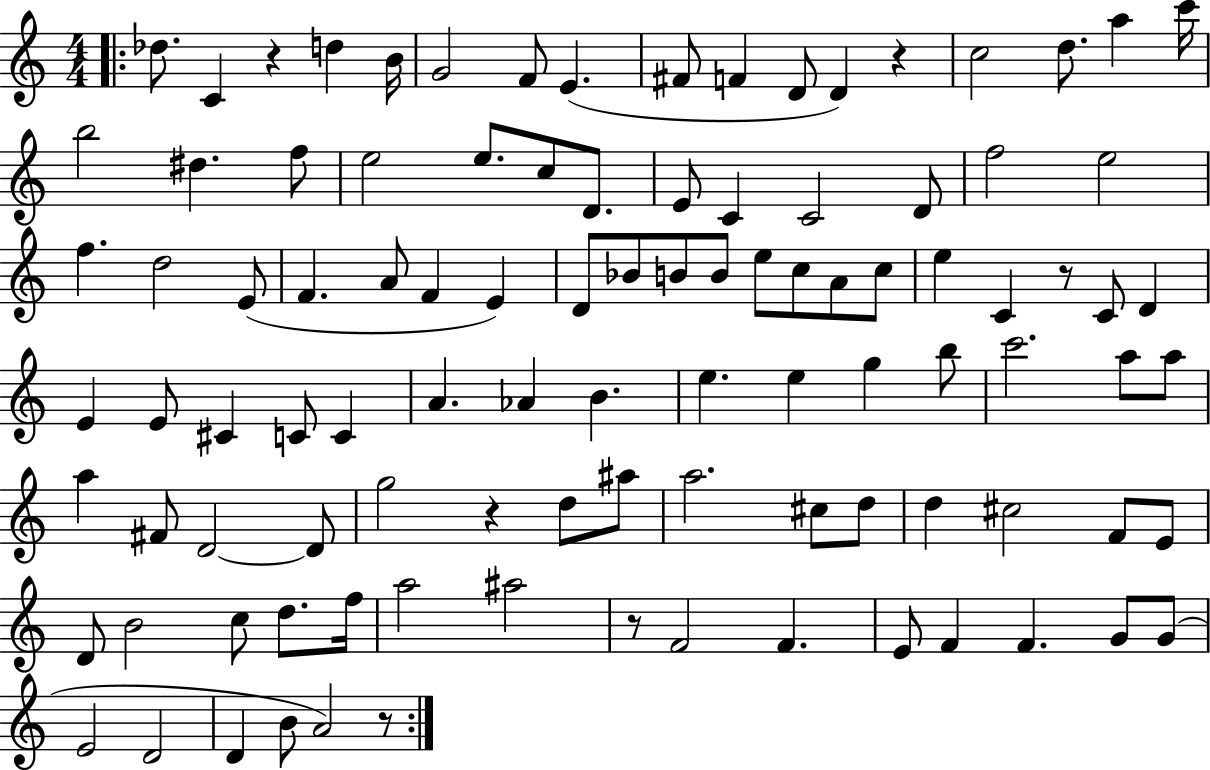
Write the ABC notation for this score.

X:1
T:
M:4/4
L:1/8
K:C
|: _d3/2 C2 z2 =d2 B/2 | G4 F (E3 | ^F =F2 D D2) z2 | c4 d3/2 a2 c'/2 |
b4 ^d3 f | e4 e3/2 c D3/2 | E C2 C4 D | f4 e4 |
f3 d4 (E | F3 A F2 E2) | D _B =B =B e c A c | e2 C2 z C D2 |
E2 E ^C2 =C =C2 | A3 _A2 B3 | e3 e2 g2 b | c'6 a a |
a2 ^F D4- D | g4 z2 d ^a | a6 ^c d | d2 ^c4 F E |
D B4 c d3/2 f/2 | a4 ^a4 | z F4 F3 | E F2 F3 G (G |
E4 D4 | D2 B A4) z :|